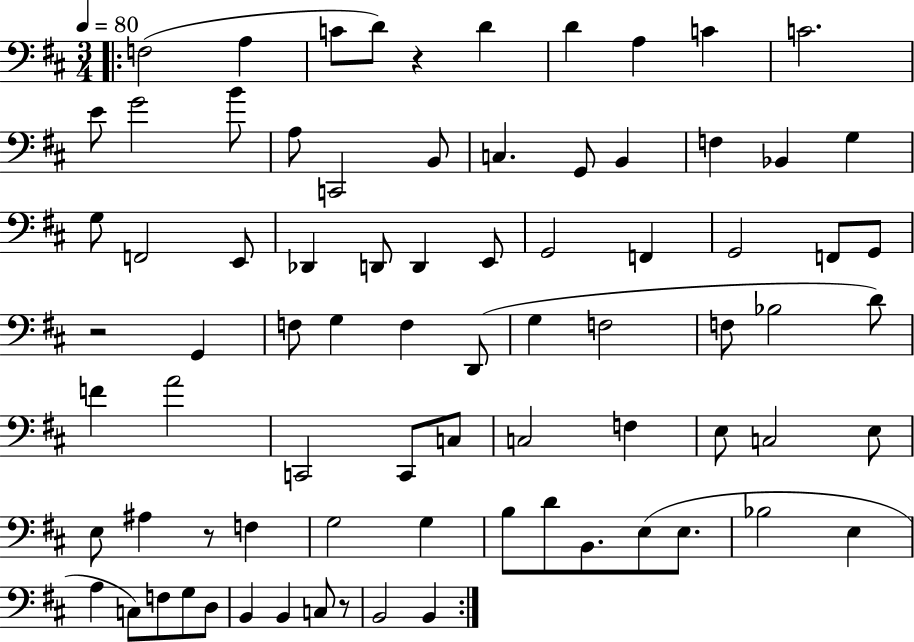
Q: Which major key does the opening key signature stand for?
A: D major